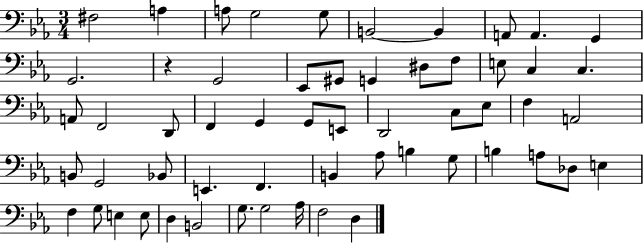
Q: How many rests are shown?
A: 1